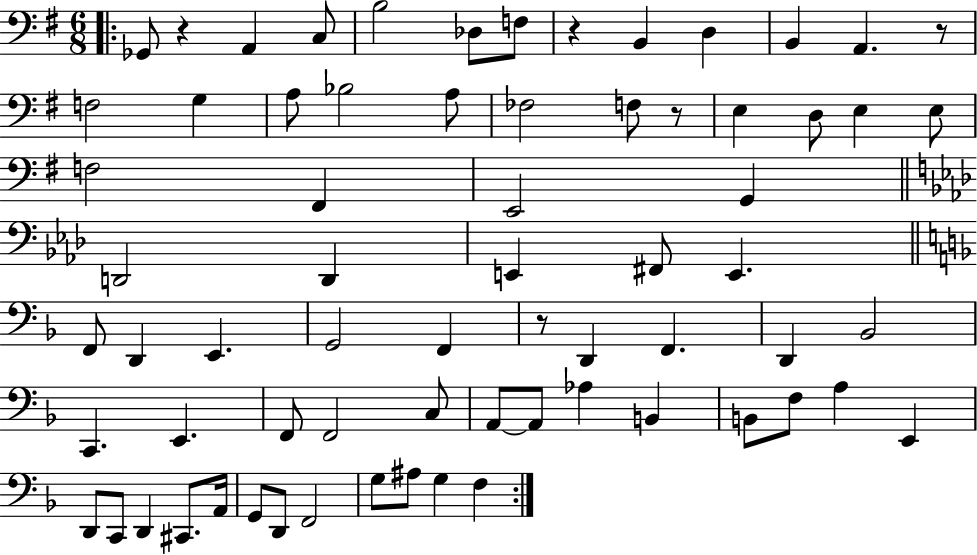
X:1
T:
M:6/8
L:1/8
K:G clef=bass
|: _G,, z2 A,,2 C, | B,4 _D, =F, | z2 B,,2 D,2 | B,,2 A,,3 z |
=F,4 G,2 | A, _B,4 A, | _F,4 =F, z | E,2 D, E,2 E, |
=F,4 ^F,,2 | E,,4 G,,2 ||
K:Ab clef=bass
=D,,4 =D,,2 | =E,,2 ^F,, =E,,3 ||
K:Dm clef=bass
F,, D,,2 E,,3 | G,,4 F,,2 | z D,,2 F,,3 | D,,2 B,,4 |
C,,3 E,,3 | F,, F,,4 C, | A,,- A,, _A,2 =B,,2 | =B,, F, A,2 E,,2 |
D,, C,, D,,2 ^C,,3/2 A,,/2 | G,, D,, F,,4 | G, ^A, G,2 F,2 :|